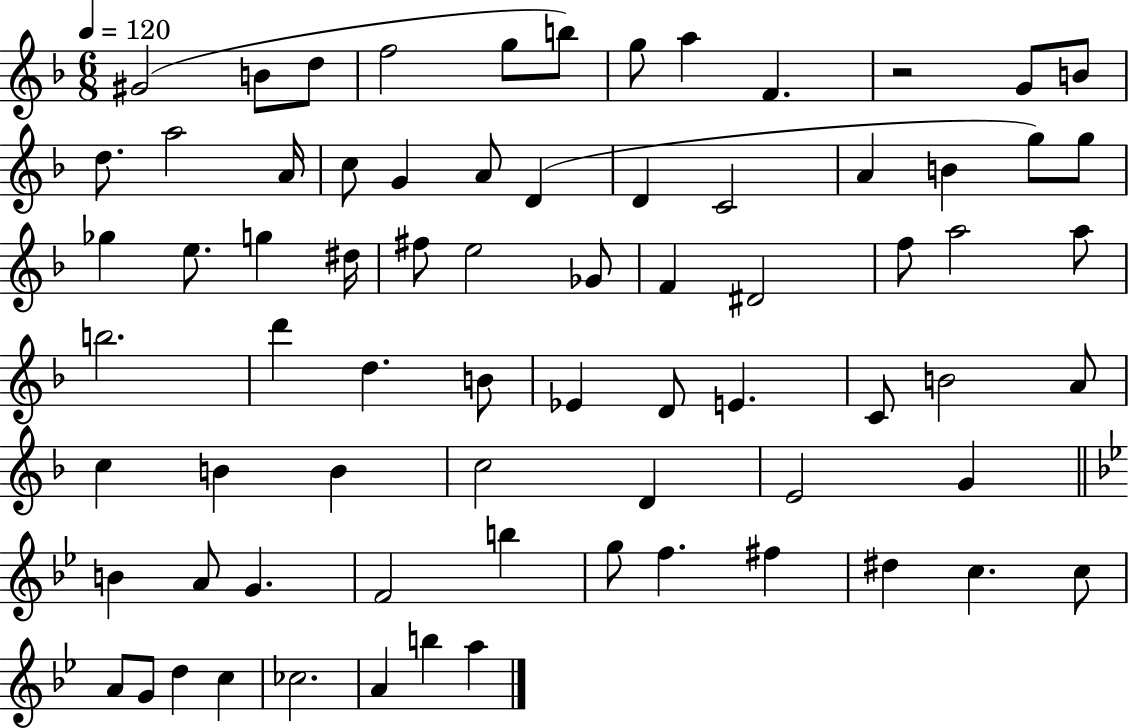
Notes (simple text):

G#4/h B4/e D5/e F5/h G5/e B5/e G5/e A5/q F4/q. R/h G4/e B4/e D5/e. A5/h A4/s C5/e G4/q A4/e D4/q D4/q C4/h A4/q B4/q G5/e G5/e Gb5/q E5/e. G5/q D#5/s F#5/e E5/h Gb4/e F4/q D#4/h F5/e A5/h A5/e B5/h. D6/q D5/q. B4/e Eb4/q D4/e E4/q. C4/e B4/h A4/e C5/q B4/q B4/q C5/h D4/q E4/h G4/q B4/q A4/e G4/q. F4/h B5/q G5/e F5/q. F#5/q D#5/q C5/q. C5/e A4/e G4/e D5/q C5/q Cb5/h. A4/q B5/q A5/q